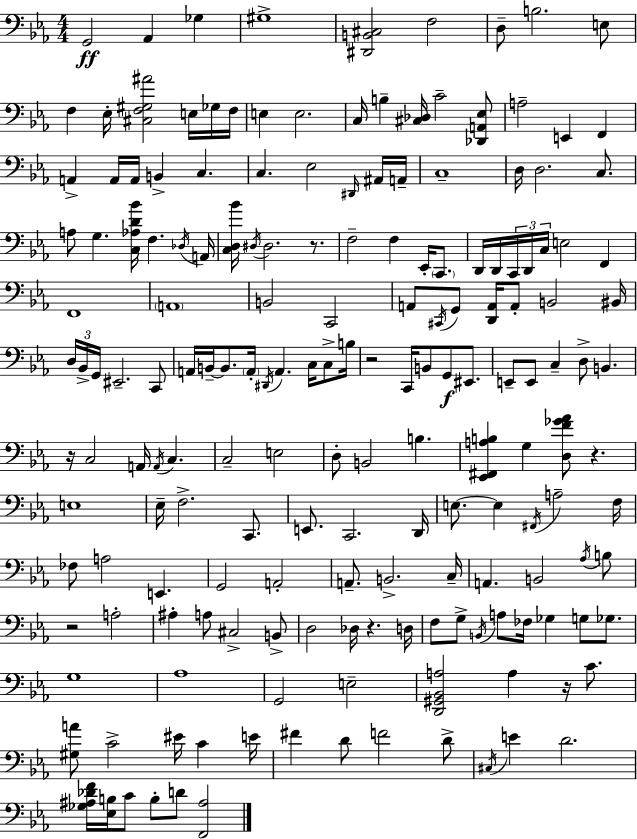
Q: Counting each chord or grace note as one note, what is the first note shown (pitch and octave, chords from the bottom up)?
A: G2